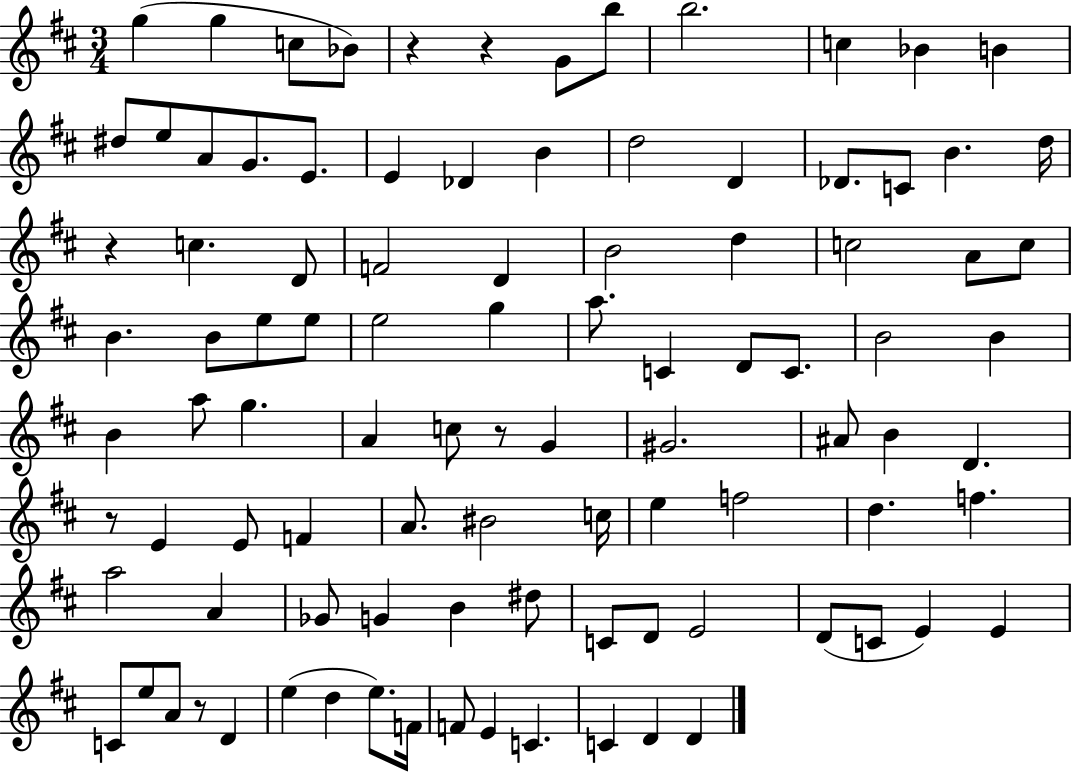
X:1
T:
M:3/4
L:1/8
K:D
(g2 g2 =c _B) | z2 z2 G b | b6 | =c2 _B2 =B2 |
^d e A G3/2 E3/2 | E2 _D2 B2 | d4 D2 | _D3/2 =C B3 =d/2 |
z2 =c3 D | =F4 D2 | B4 d2 | =c4 A =c |
B3 B e e | e4 g2 | a3/2 =C2 D =C3/2 | B4 B2 |
B2 a g3 | A2 =c z G2 | ^G6 | ^A B2 D3 |
z E2 E =F2 | A3/2 ^B4 =c/2 | e2 =f4 | d3 =f3 |
a4 A2 | _G =G2 B2 ^d | =C D E4 | (D =C E2) E2 |
=C e A z D2 | (e2 d2 e3/2) =F/2 | =F E2 =C3 | =C2 D2 D2 |]